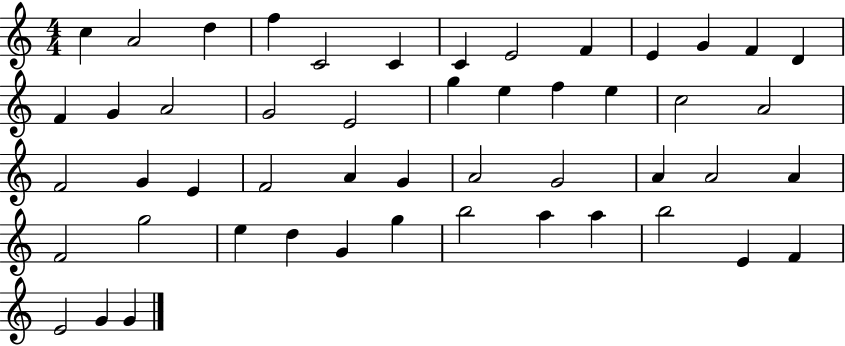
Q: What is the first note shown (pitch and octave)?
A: C5